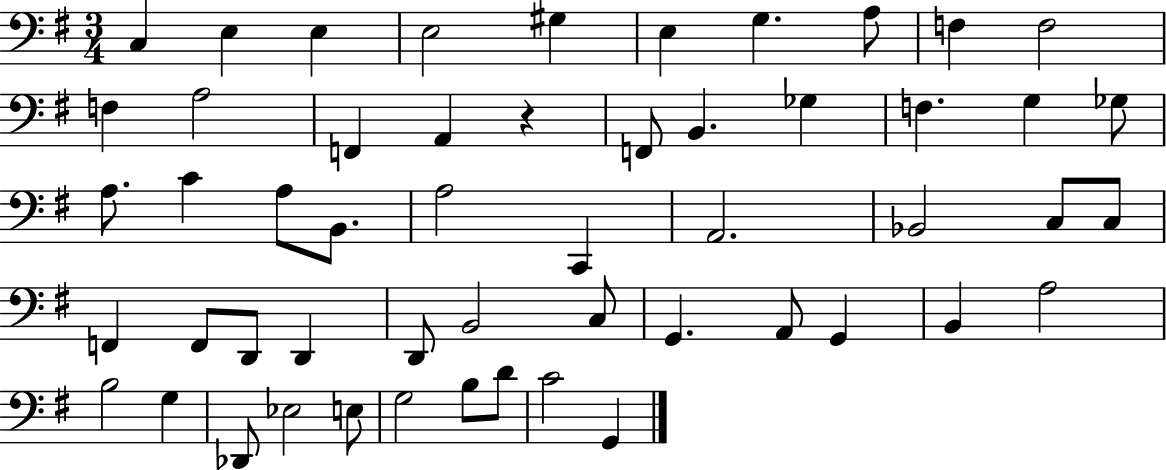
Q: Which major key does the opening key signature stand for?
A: G major